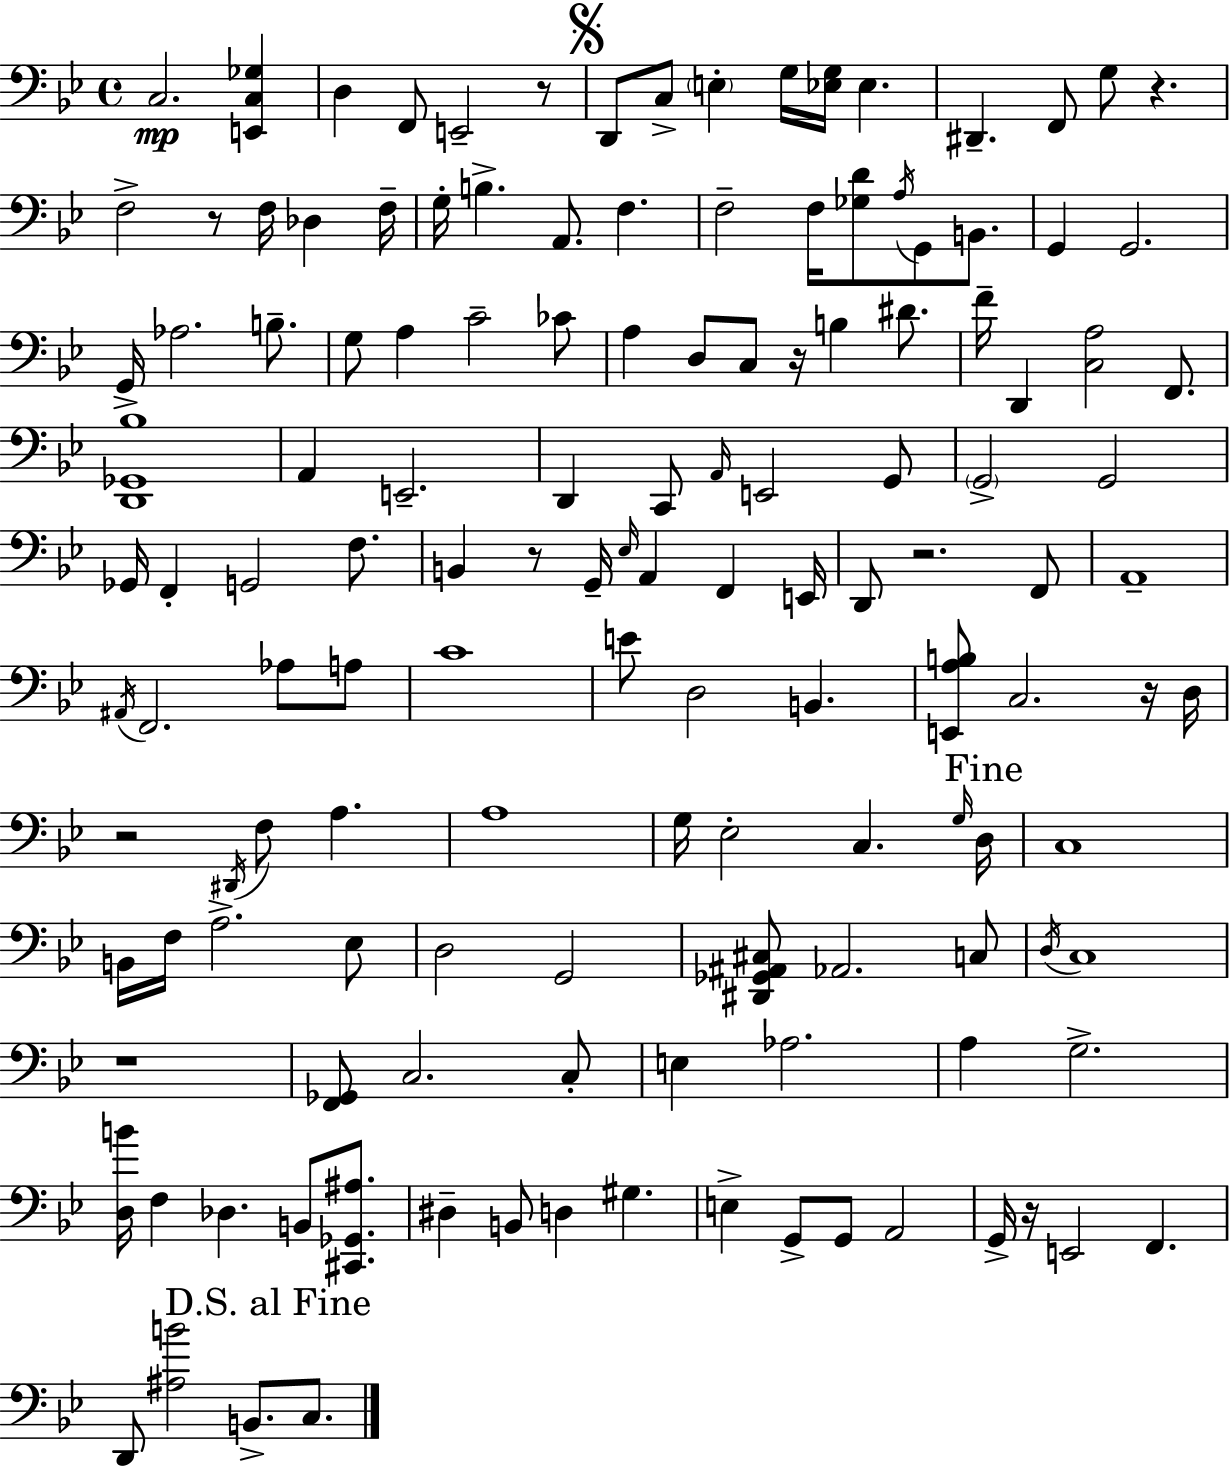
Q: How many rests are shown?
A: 10